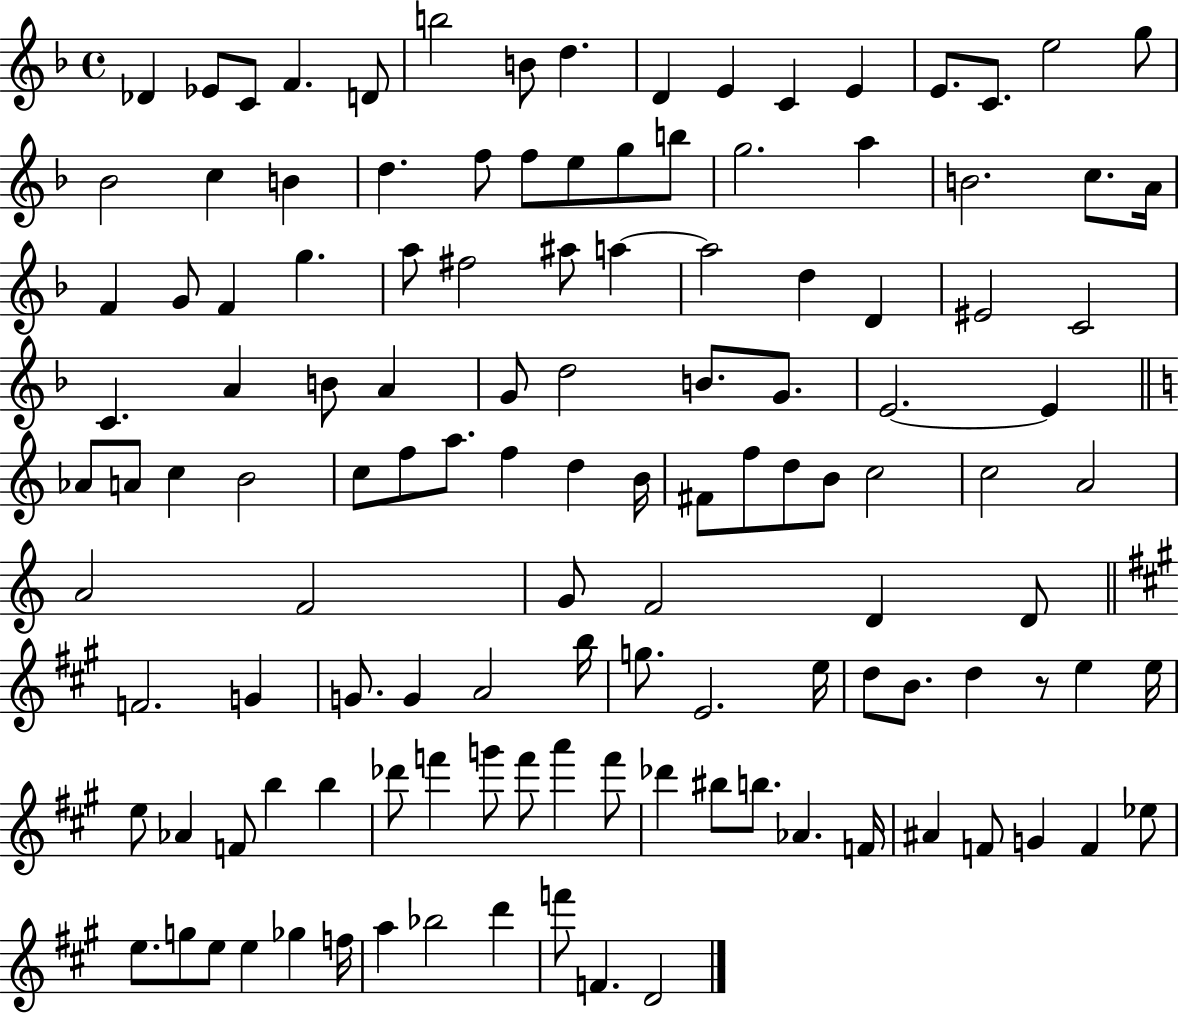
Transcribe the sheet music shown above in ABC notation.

X:1
T:
M:C
L:1/8
K:F
_D2 _E C F3 =D | =b4 =B d3 | D2 E2 C2 E2 | E3/2 C3/2 e4 g |
B4 c2 =B2 | d3 f f e g =b | g6 a2 | =B6 c3/2 A/2 |
F2 G F2 g3 | a ^f4 ^a =a2- | a4 d2 D2 | ^E4 C4 |
C3 A2 =B A2 | G d4 =B3/2 G3/2 | E6- E2 ||
K:C
_A =A c2 B4 | c f a3/2 f2 d2 B/2 | ^F =f d B c4 | c4 A4 |
A4 F4 | G F4 D2 D ||
K:A
=F6 =G2 | =G3/2 =G2 A4 b/2 | =g3/2 E6 e/2 | d B3/2 d2 z e2 e/2 |
e _A2 =F b2 b2 | _d' =f'2 =g' =f' a'2 =f' | _d'2 ^b =b3/2 _A3 =F/2 | ^A2 =F =G2 =F2 _e |
e3/2 =g e e2 _g2 =f/2 | a2 _b4 d'2 | =f' =F3 D4 |]